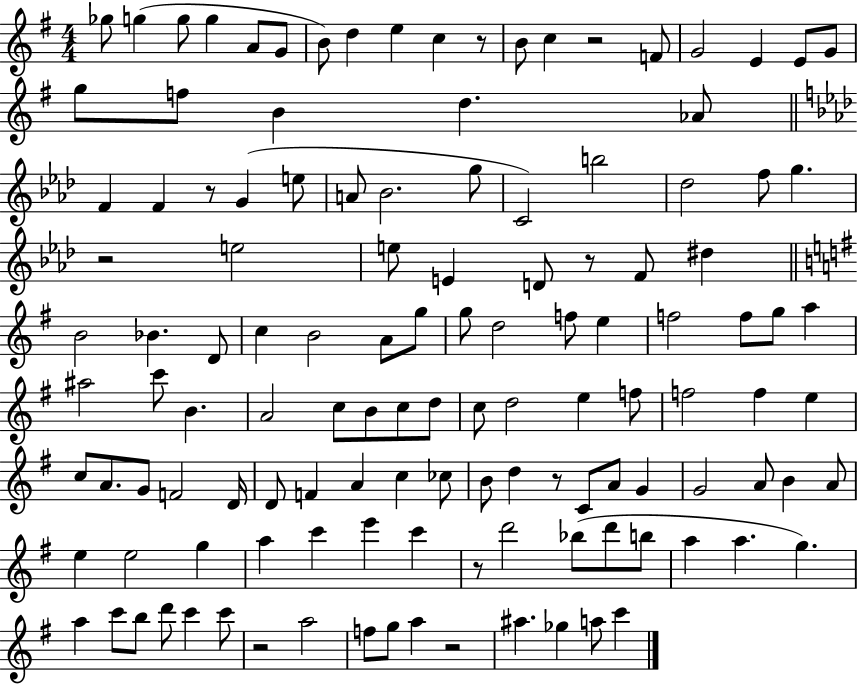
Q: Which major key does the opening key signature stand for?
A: G major